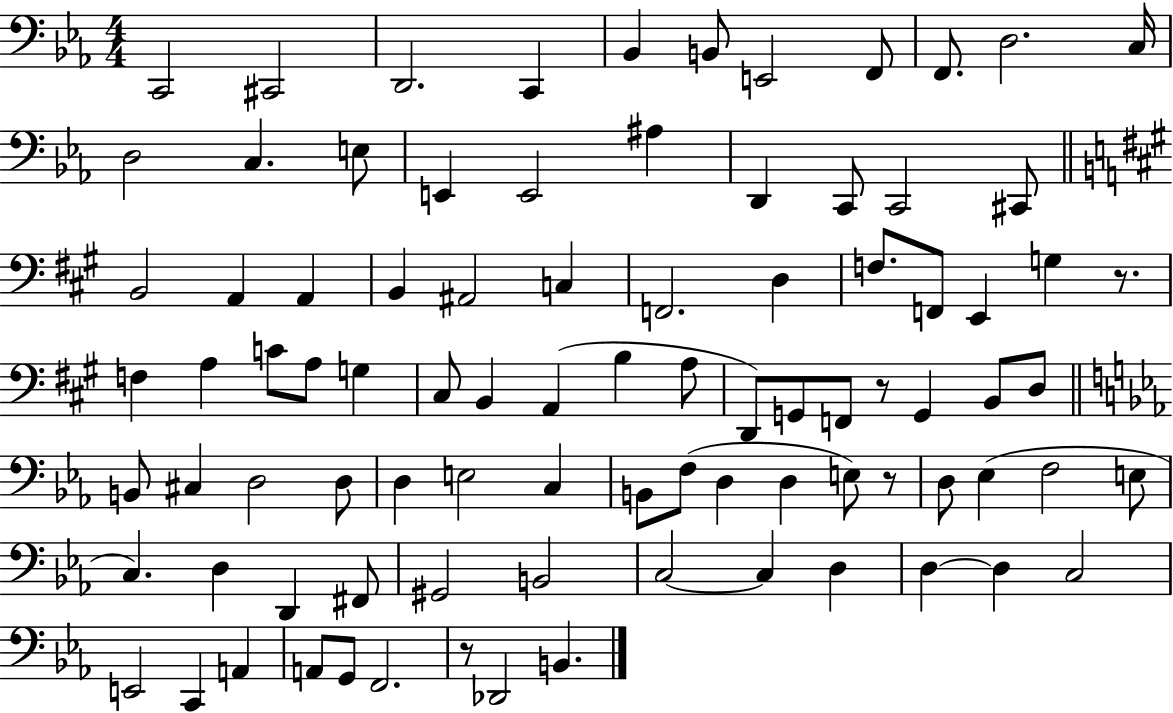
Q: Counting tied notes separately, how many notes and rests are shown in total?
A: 89